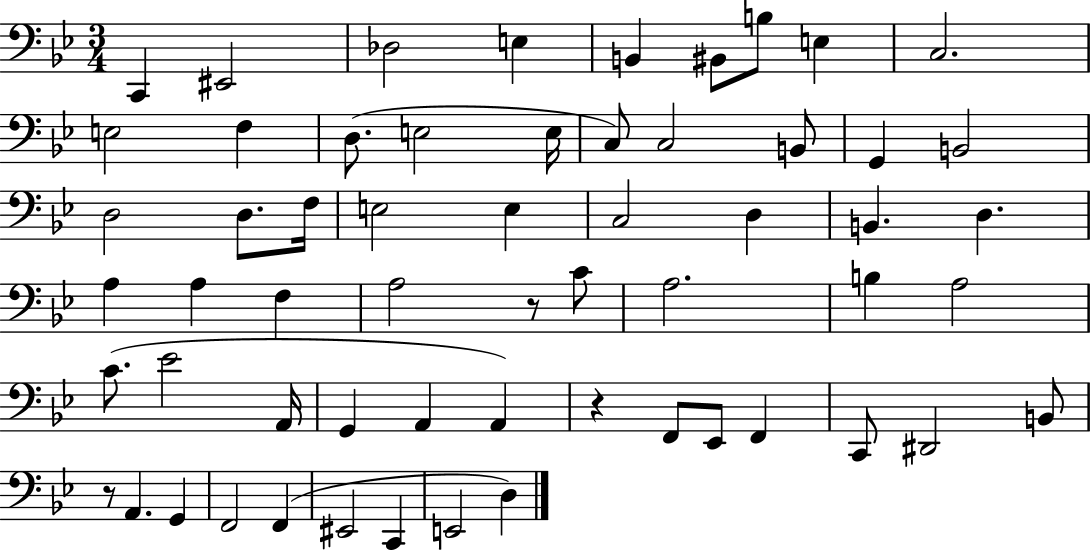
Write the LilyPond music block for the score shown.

{
  \clef bass
  \numericTimeSignature
  \time 3/4
  \key bes \major
  c,4 eis,2 | des2 e4 | b,4 bis,8 b8 e4 | c2. | \break e2 f4 | d8.( e2 e16 | c8) c2 b,8 | g,4 b,2 | \break d2 d8. f16 | e2 e4 | c2 d4 | b,4. d4. | \break a4 a4 f4 | a2 r8 c'8 | a2. | b4 a2 | \break c'8.( ees'2 a,16 | g,4 a,4 a,4) | r4 f,8 ees,8 f,4 | c,8 dis,2 b,8 | \break r8 a,4. g,4 | f,2 f,4( | eis,2 c,4 | e,2 d4) | \break \bar "|."
}